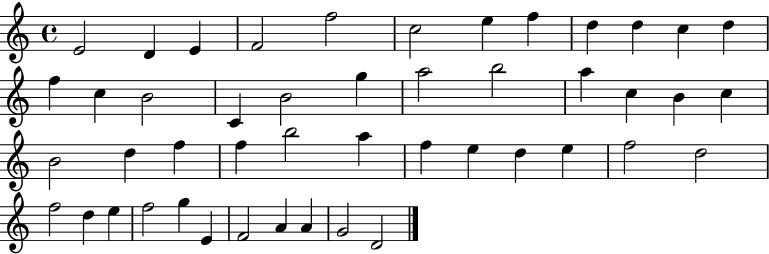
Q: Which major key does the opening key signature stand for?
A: C major